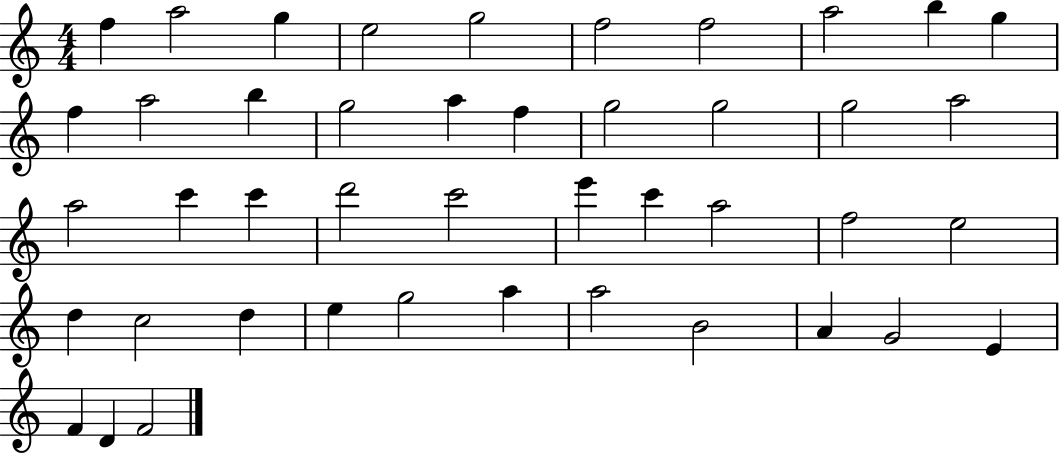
X:1
T:
M:4/4
L:1/8
K:C
f2 a4 g2 | e4 g4 | f4 f4 | a4 b2 g2 |
f2 a4 b2 | g4 a2 f2 | g4 g4 | g4 a4 |
a4 c'2 c'2 | d'4 c'4 | e'2 c'2 a4 | f4 e4 |
d2 c4 d2 | e2 g4 a2 | a4 B4 | A2 G4 E2 |
F2 D2 F4 |]